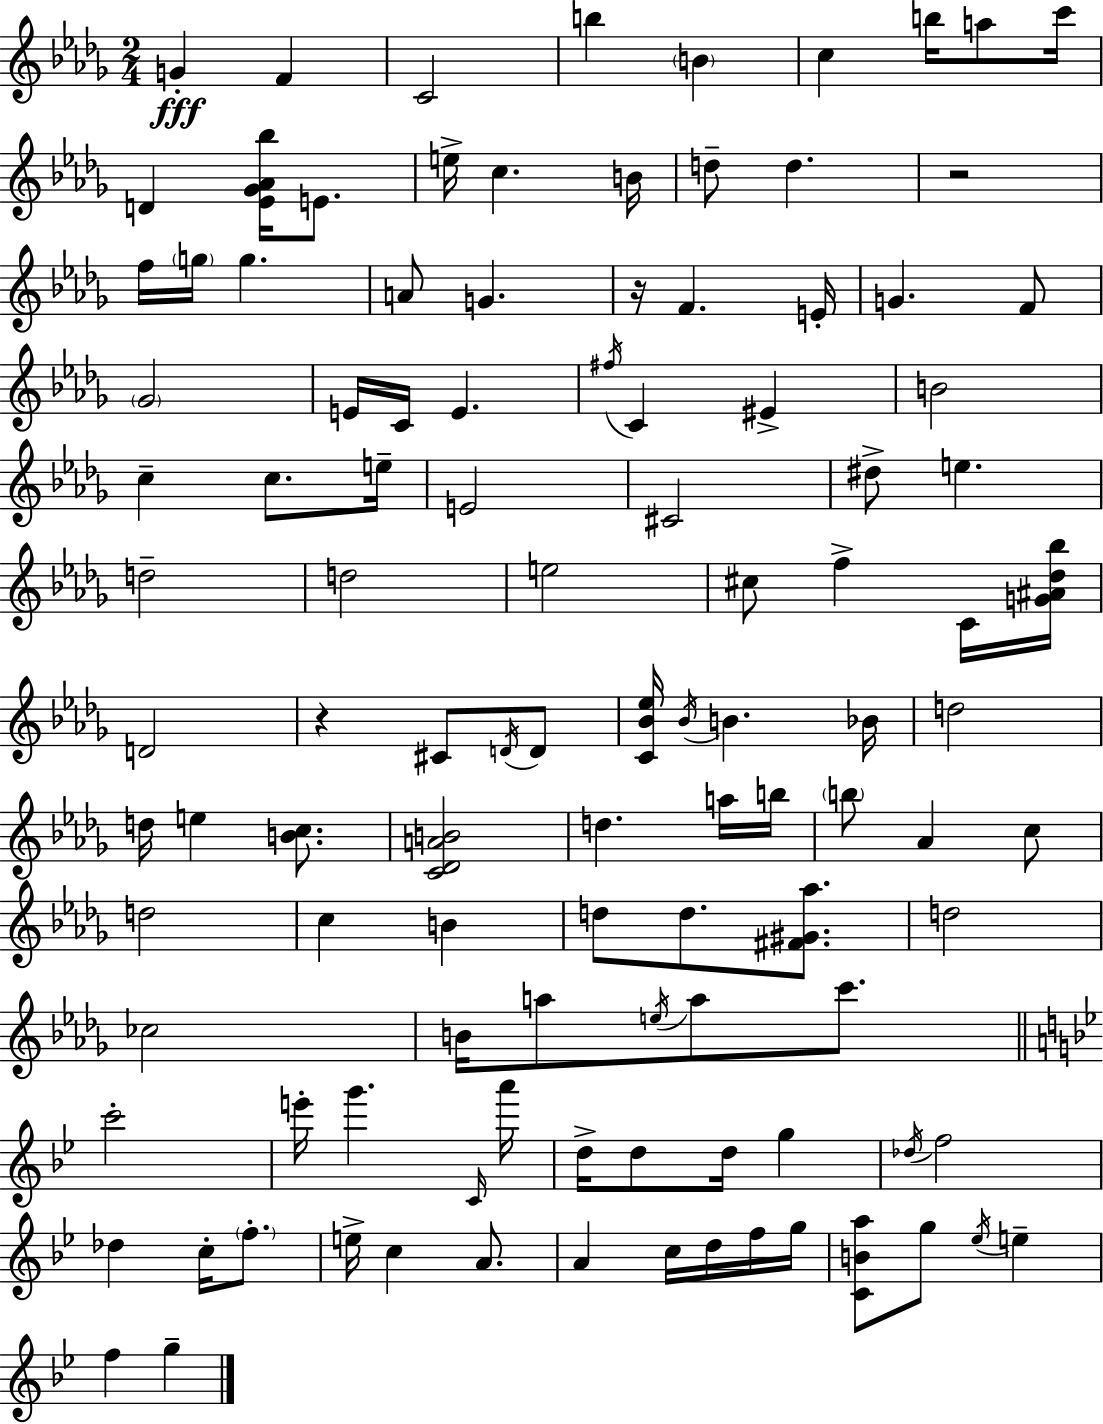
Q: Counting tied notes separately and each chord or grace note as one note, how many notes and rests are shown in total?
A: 111